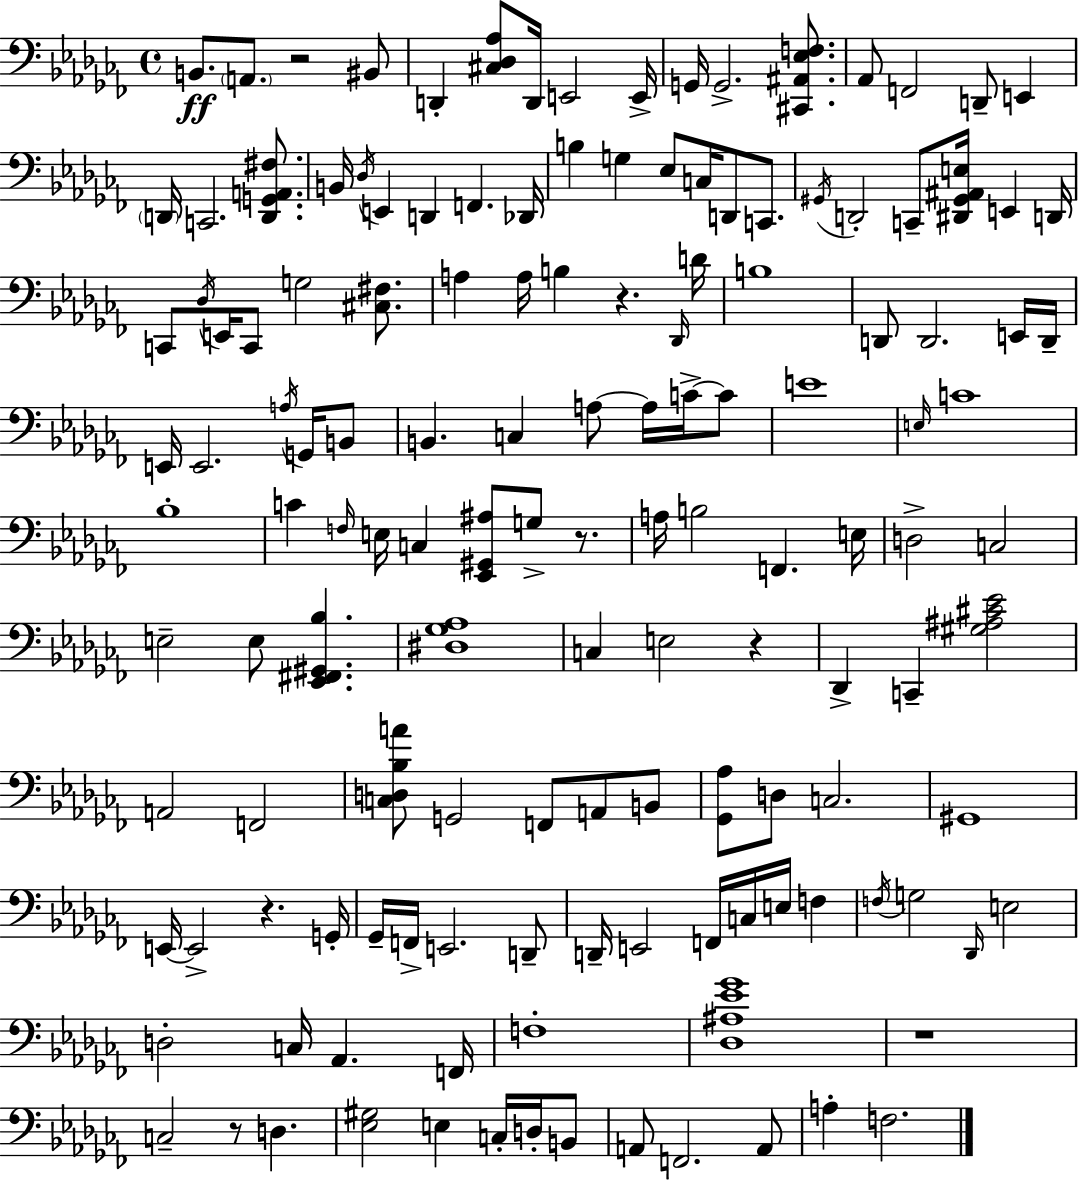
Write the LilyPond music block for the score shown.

{
  \clef bass
  \time 4/4
  \defaultTimeSignature
  \key aes \minor
  b,8.\ff \parenthesize a,8. r2 bis,8 | d,4-. <cis des aes>8 d,16 e,2 e,16-> | g,16 g,2.-> <cis, ais, ees f>8. | aes,8 f,2 d,8-- e,4 | \break \parenthesize d,16 c,2. <d, g, a, fis>8. | b,16 \acciaccatura { des16 } e,4 d,4 f,4. des,16 | b4 g4 ees8 c16 d,8 c,8. | \acciaccatura { gis,16 } d,2-. c,8-- <dis, gis, ais, e>16 e,4 d,16 | \break c,8 \acciaccatura { des16 } e,16 c,8 g2 <cis fis>8. | a4 a16 b4 r4. \grace { des,16 } d'16 | b1 | d,8 d,2. e,16 d,16-- | \break e,16 e,2. \acciaccatura { a16 } g,16 b,8 | b,4. c4 a8~ a16 c'16->~ c'8 | e'1 | \grace { e16 } c'1 | \break bes1-. | c'4 \grace { f16 } e16 c4 <ees, gis, ais>8 g8-> r8. | a16 b2 f,4. e16 | d2-> c2 | \break e2-- e8 <ees, fis, gis, bes>4. | <dis ges aes>1 | c4 e2 r4 | des,4-> c,4-- <gis ais cis' ees'>2 | \break a,2 f,2 | <c d bes a'>8 g,2 f,8 a,8 b,8 | <ges, aes>8 d8 c2. | gis,1 | \break e,16~ e,2-> r4. g,16-. | ges,16-- f,16-> e,2. d,8-- | d,16-- e,2 f,16 c16 e16 f4 | \acciaccatura { f16 } g2 \grace { des,16 } e2 | \break d2-. c16 aes,4. f,16 | f1-. | <des ais ees' ges'>1 | r1 | \break c2-- r8 d4. | <ees gis>2 e4 c16-. d16-. b,8 | a,8 f,2. a,8 | a4-. f2. | \break \bar "|."
}